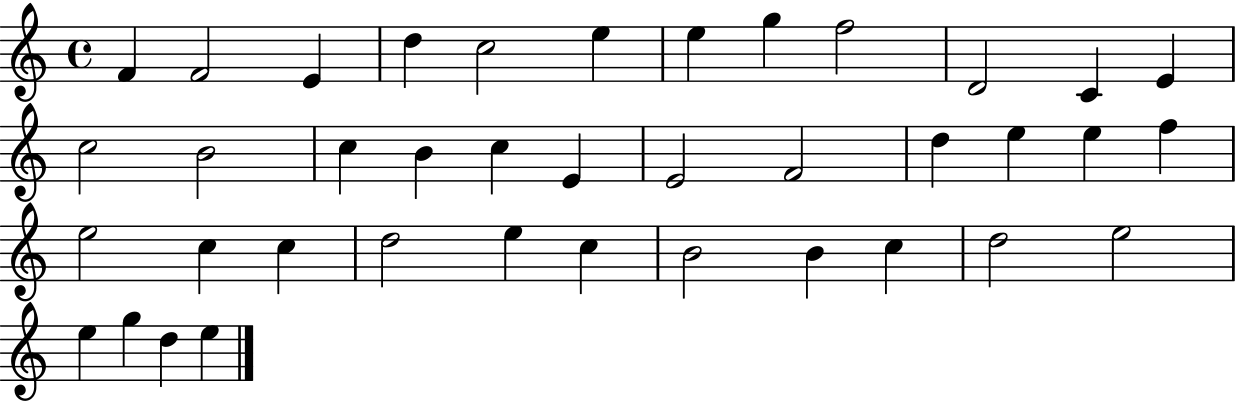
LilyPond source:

{
  \clef treble
  \time 4/4
  \defaultTimeSignature
  \key c \major
  f'4 f'2 e'4 | d''4 c''2 e''4 | e''4 g''4 f''2 | d'2 c'4 e'4 | \break c''2 b'2 | c''4 b'4 c''4 e'4 | e'2 f'2 | d''4 e''4 e''4 f''4 | \break e''2 c''4 c''4 | d''2 e''4 c''4 | b'2 b'4 c''4 | d''2 e''2 | \break e''4 g''4 d''4 e''4 | \bar "|."
}